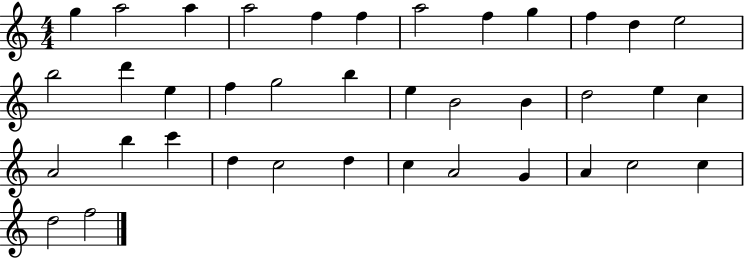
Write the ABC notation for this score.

X:1
T:
M:4/4
L:1/8
K:C
g2 a4 a2 | a4 f2 f2 | a4 f2 g2 | f2 d2 e4 |
b4 d'2 e2 | f2 g4 b2 | e2 B4 B2 | d4 e2 c2 |
A4 b2 c'2 | d2 c4 d2 | c2 A4 G2 | A2 c4 c2 |
d4 f4 |]